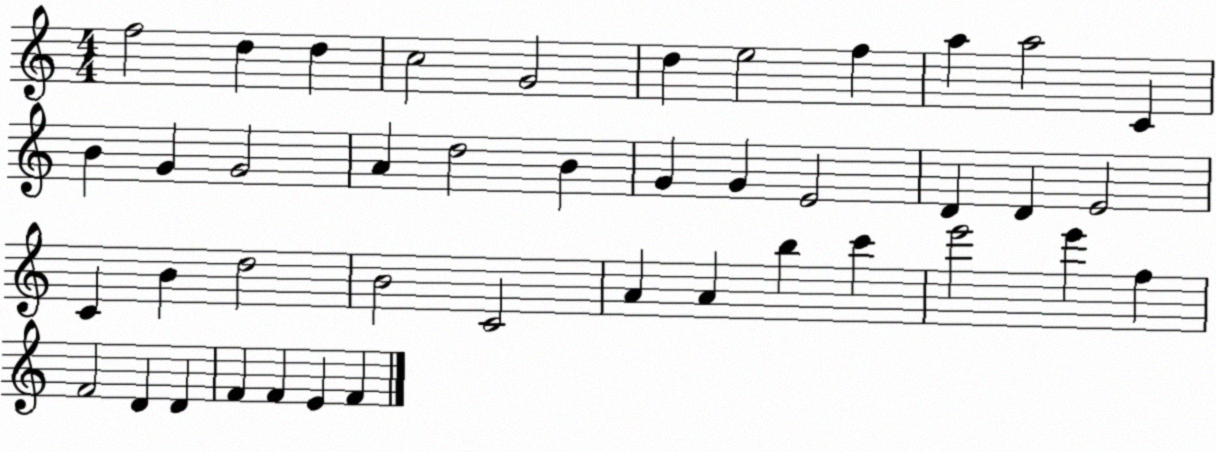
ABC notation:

X:1
T:
M:4/4
L:1/8
K:C
f4 d2 d2 | c4 G4 | d2 e4 f2 | a2 a4 C2 |
B2 G2 G4 | A2 d4 B2 | G2 G2 E4 | D2 D2 E4 |
C2 B2 d4 | B4 C4 | A2 A2 b2 c'2 | e'4 e'2 f2 |
F4 D2 D2 | F2 F2 E2 F2 |]